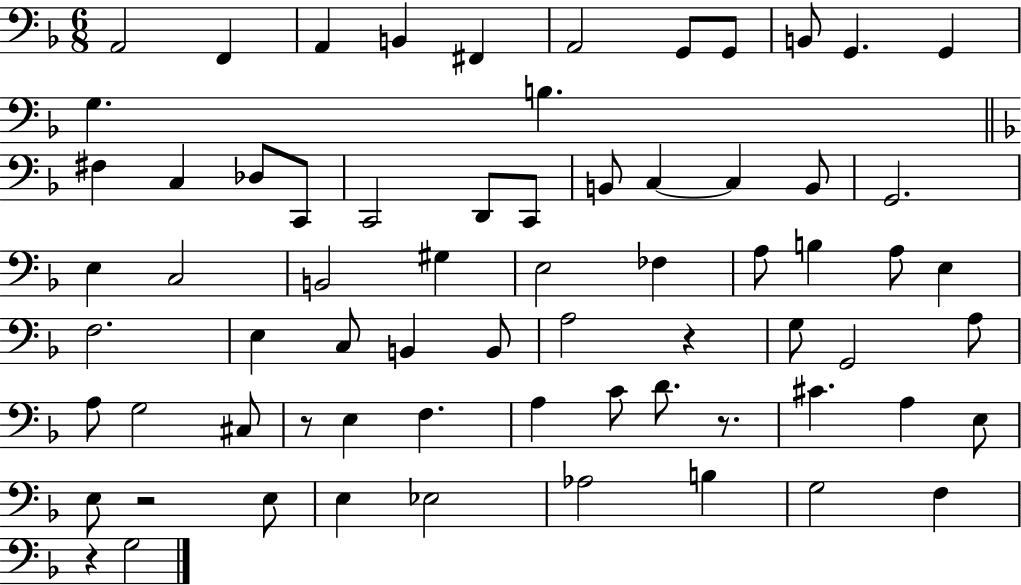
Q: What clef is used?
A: bass